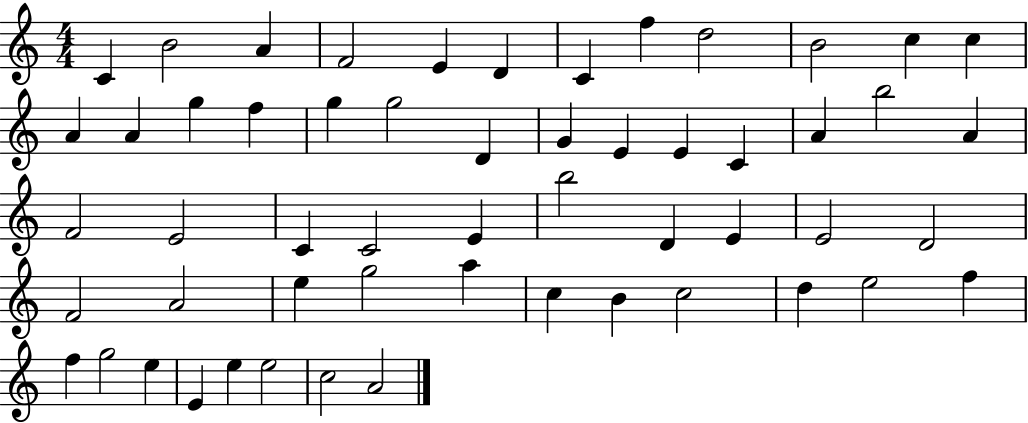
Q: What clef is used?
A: treble